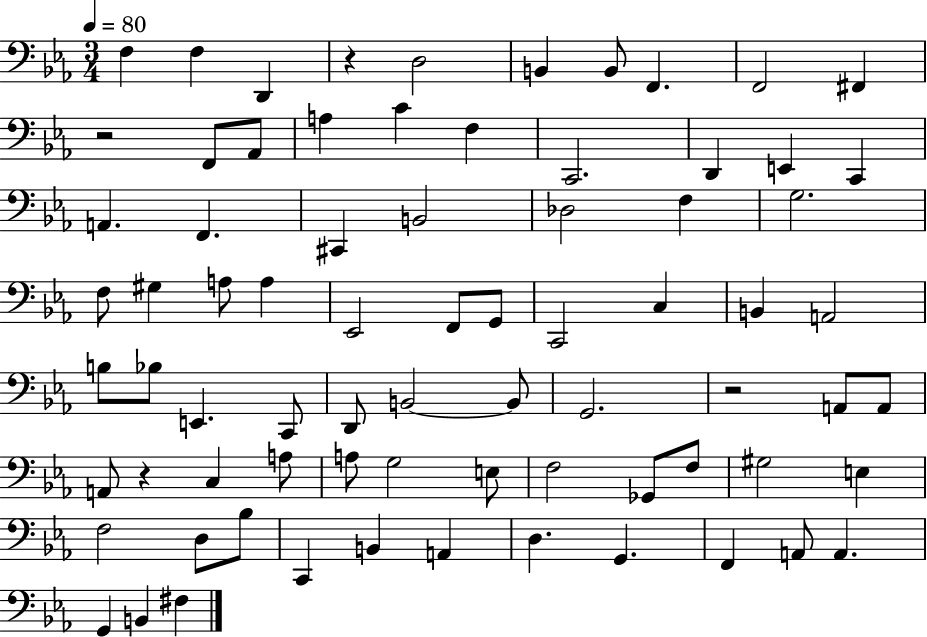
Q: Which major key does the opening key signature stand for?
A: Eb major